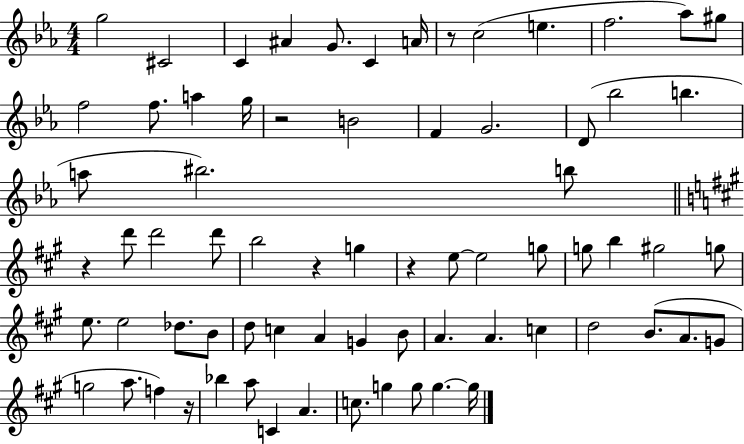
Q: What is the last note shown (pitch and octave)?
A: G5